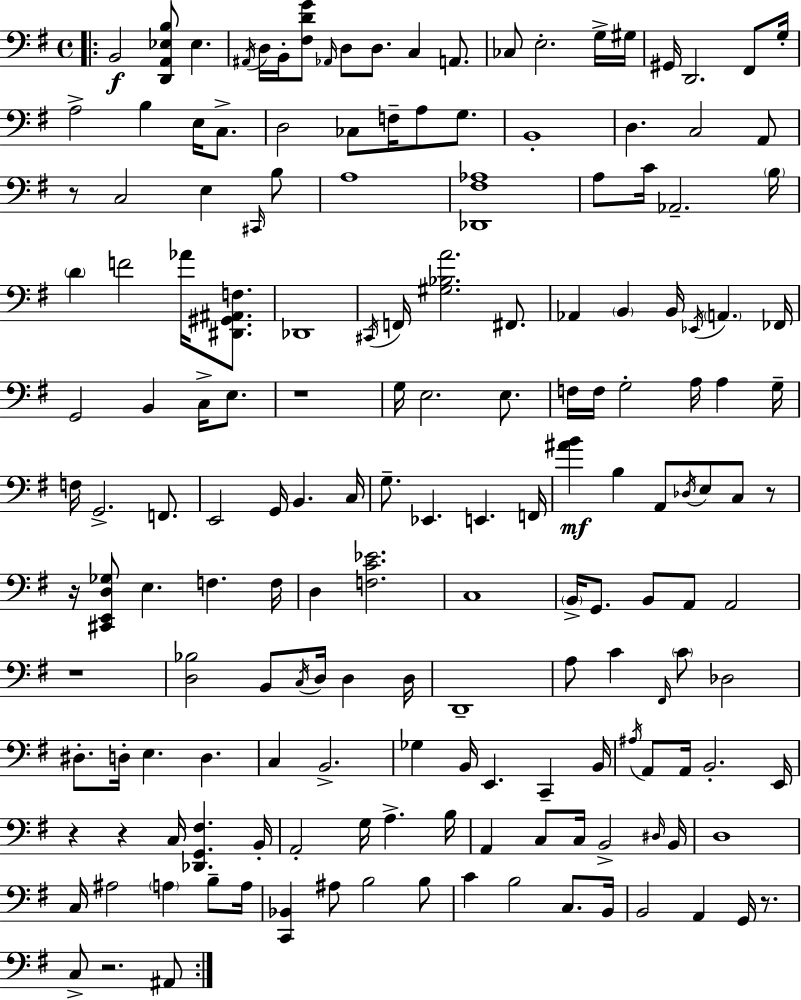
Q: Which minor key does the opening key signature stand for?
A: E minor